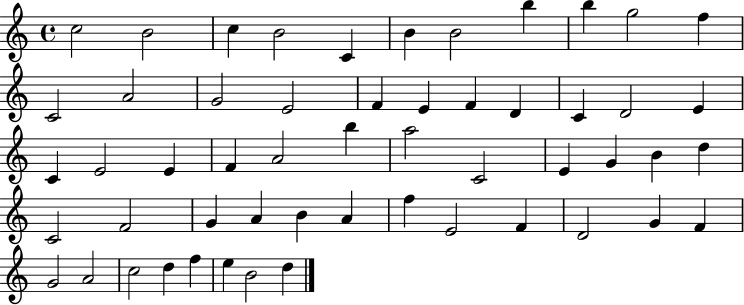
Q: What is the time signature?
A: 4/4